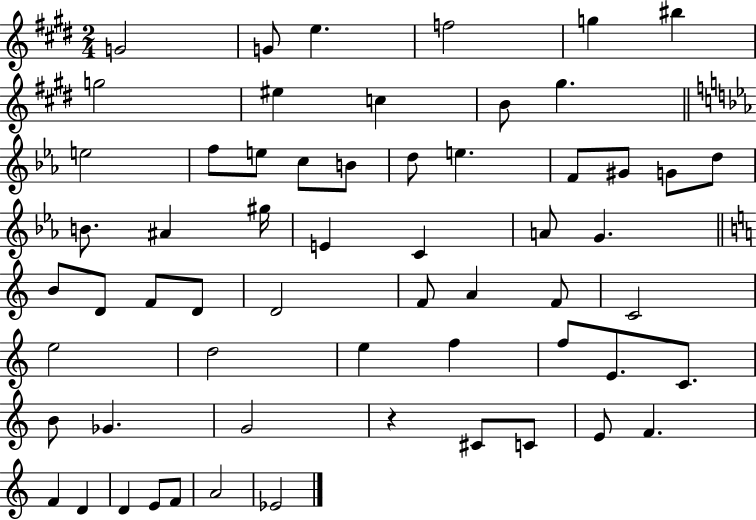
X:1
T:
M:2/4
L:1/8
K:E
=G4 | =G e3 | =f4 | =g2 ^b2 |
=g4 | ^e2 =c2 | B g3 ||
K:Eb
=e4 | f =e c =B | d =e3 | F ^G =G d |
=B3/2 ^A2 ^g/2 | =E2 C2 | =A G3 ||
K:Am
B D F D | D4 | F A2 F | C4 |
e4 | d4 | e2 f2 | f E3/2 C3/2 |
B _G3 | G4 | z2 ^C =C | E F3 |
F2 D2 | D2 E F | A4 | _E4 |]